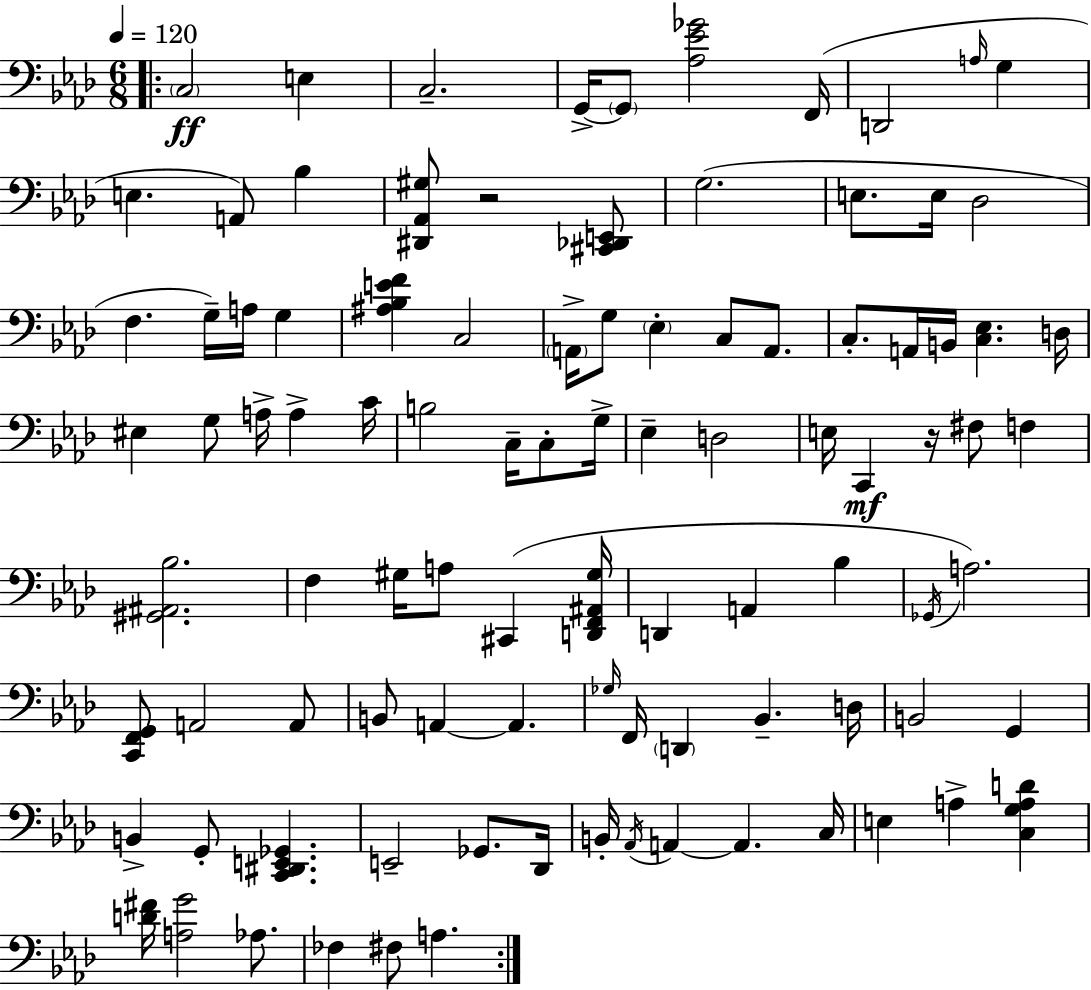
X:1
T:
M:6/8
L:1/8
Q:1/4=120
K:Fm clef=bass
|: !ff!C,4 =E,2 | !tenuto!C,6 | !accent!G,,/2- G,, [A,E_G]4 (F,,/2 | =D,,4 {=A,/2} G,2 |
=E,3 =A,,) B,2 | [^D,,A,,^G,] z4 [^C,,_D,,=E,,] | (G,6 | =E,3/2 =E,/2 D,4 |
F,3 !tenuto!G,/2) =A,/2 G,2 | [^A,B,=EF]2 C,4 | !accent!=A,,/2 G, .E,2 C, =A,,3/2 | .C,3/2 =A,,/2 =B,,/2 [C,E,]3 =D,/2 |
^E,2 G, !accent!=A,/2 !accent!=A,2 C/2 | =B,4 !tenuto!C,/2 .C, !accent!G,/2 | !tenuto!E,2 =D,4 | =E,/2 !mf!C,,2 z/2 ^F, =F,2 |
[^G,,^A,,B,]6 | F,2 ^G,/2 =A, (^C,,2 [=D,,F,,^A,,^G,]/2 | =D,,2 =A,,2 B,2 | {/_G,,/2} =A,6) |
[C,,F,,G,,] =A,,4 =A,, | =B,, =A,,2- =A,,3 | {_G,/2} F,,/2 =D,,2 !tenuto!B,,3 =D,/2 | =B,,4 G,,2 |
!accent!=B,,2 .G,, [C,,^D,,=E,,_G,,]3 | !tenuto!=E,,4 _G,,3/2 D,,/2 | .=B,,/2 {/A,,/2} =A,,2- =A,,3 C,/2 | =E,2 !accent!=A,2 [C,G,=A,=D]2 |
[=D^F]/2 [=A,G]4 _A,3/2 | _F,2 ^F, =A,3 :|